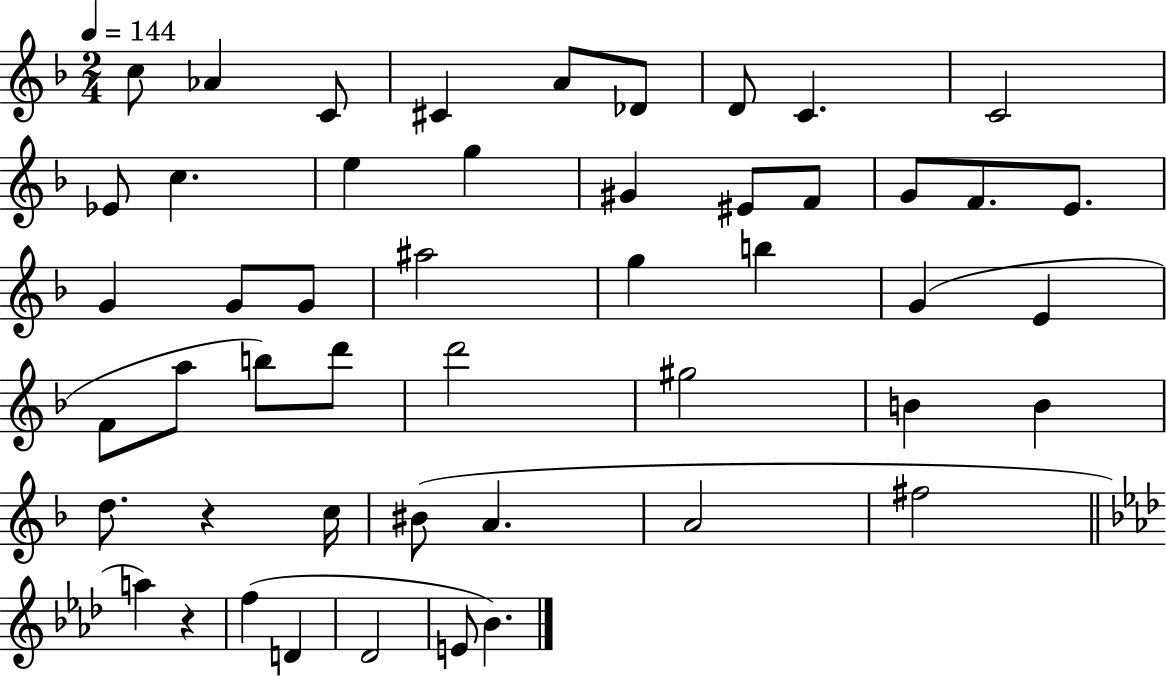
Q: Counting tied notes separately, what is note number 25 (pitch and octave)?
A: B5